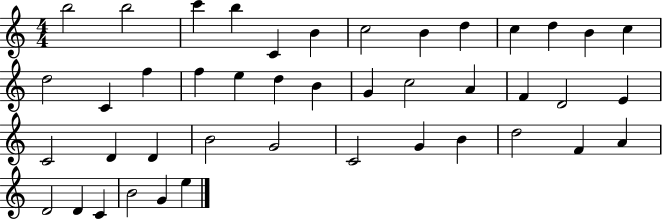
{
  \clef treble
  \numericTimeSignature
  \time 4/4
  \key c \major
  b''2 b''2 | c'''4 b''4 c'4 b'4 | c''2 b'4 d''4 | c''4 d''4 b'4 c''4 | \break d''2 c'4 f''4 | f''4 e''4 d''4 b'4 | g'4 c''2 a'4 | f'4 d'2 e'4 | \break c'2 d'4 d'4 | b'2 g'2 | c'2 g'4 b'4 | d''2 f'4 a'4 | \break d'2 d'4 c'4 | b'2 g'4 e''4 | \bar "|."
}